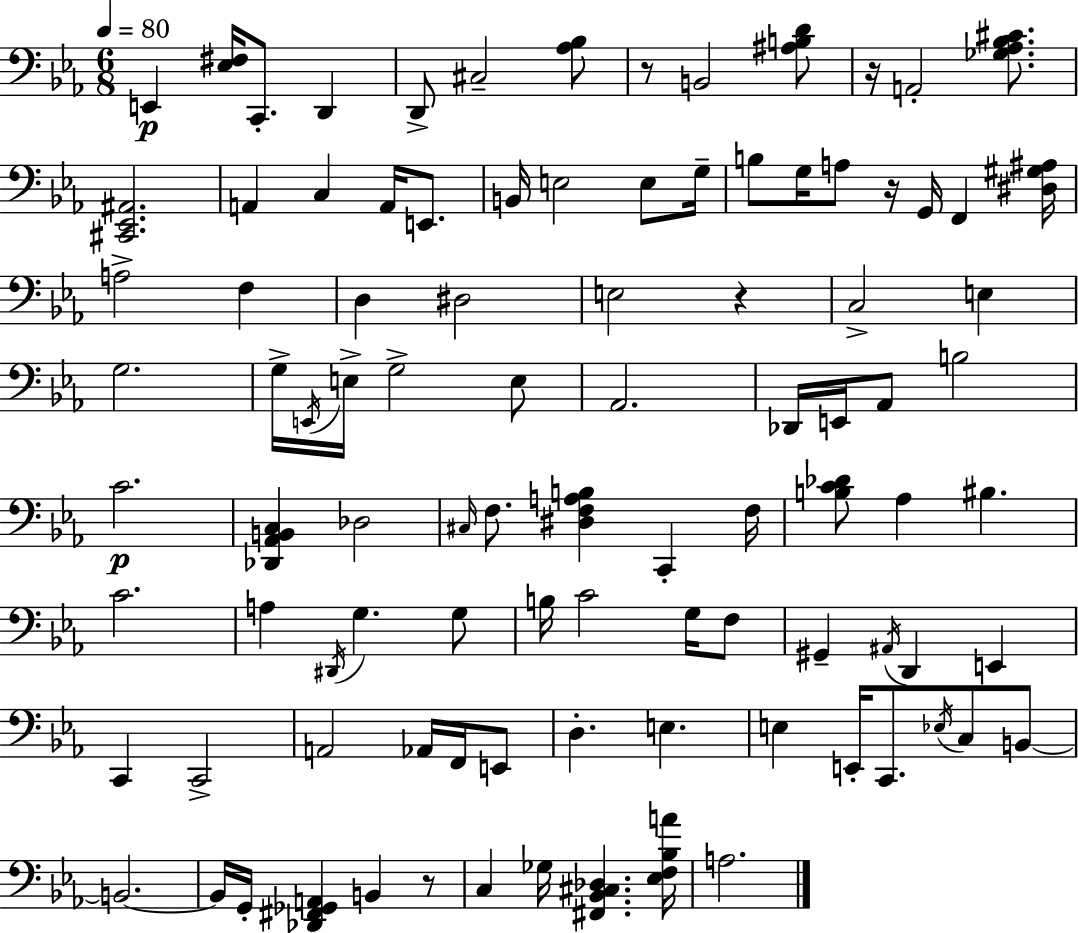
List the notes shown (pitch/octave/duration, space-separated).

E2/q [Eb3,F#3]/s C2/e. D2/q D2/e C#3/h [Ab3,Bb3]/e R/e B2/h [A#3,B3,D4]/e R/s A2/h [Gb3,Ab3,Bb3,C#4]/e. [C#2,Eb2,A#2]/h. A2/q C3/q A2/s E2/e. B2/s E3/h E3/e G3/s B3/e G3/s A3/e R/s G2/s F2/q [D#3,G#3,A#3]/s A3/h F3/q D3/q D#3/h E3/h R/q C3/h E3/q G3/h. G3/s {E2/s} E3/s G3/h E3/e Ab2/h. Db2/s E2/s Ab2/e B3/h C4/h. [Db2,Ab2,B2,C3]/q Db3/h {C#3/s} F3/e. [D#3,F3,A3,B3]/q C2/q F3/s [B3,C4,Db4]/e Ab3/q B#3/q. C4/h. A3/q {D#2/s} G3/q. G3/e B3/s C4/h G3/s F3/e G#2/q {A#2/s} D2/q E2/q C2/q C2/h A2/h Ab2/s F2/s E2/e D3/q. E3/q. E3/q E2/s C2/e. {Eb3/s} C3/e B2/e B2/h. B2/s G2/s [Db2,F#2,Gb2,A2]/q B2/q R/e C3/q Gb3/s [F#2,Bb2,C#3,Db3]/q. [Eb3,F3,Bb3,A4]/s A3/h.